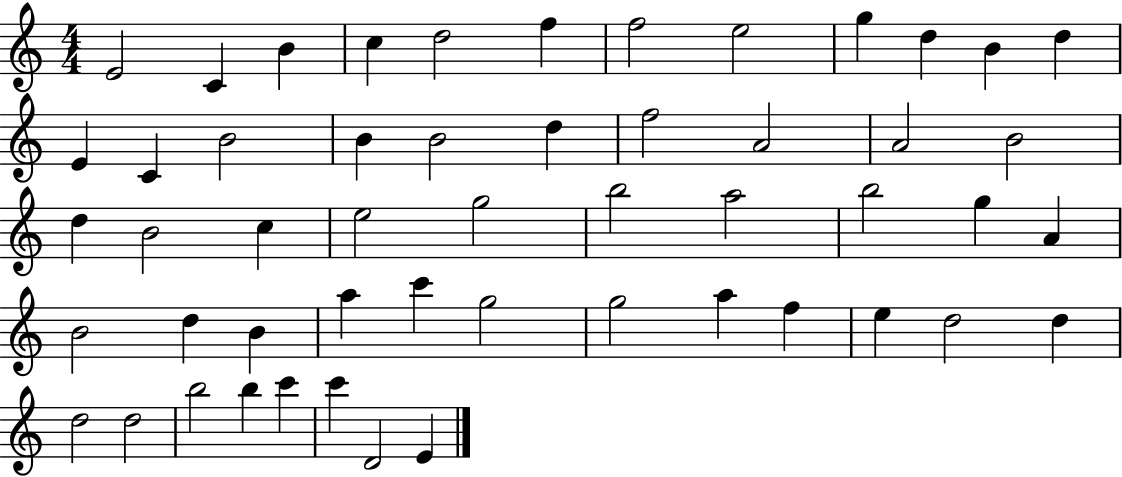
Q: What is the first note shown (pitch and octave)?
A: E4